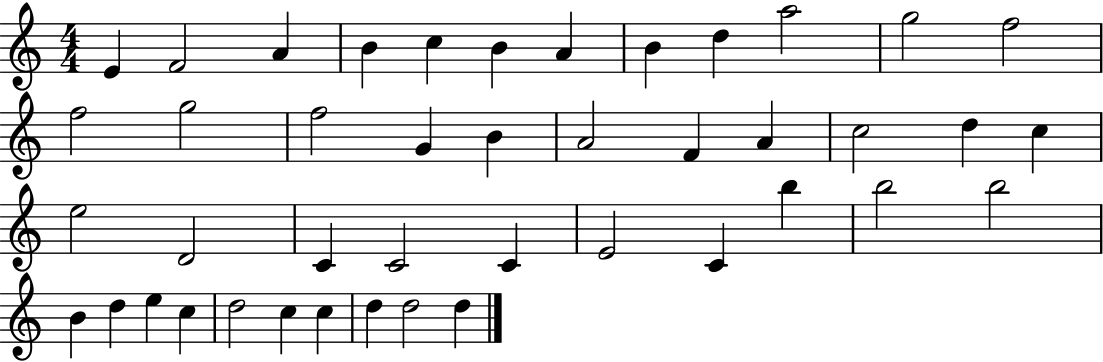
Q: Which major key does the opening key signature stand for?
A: C major